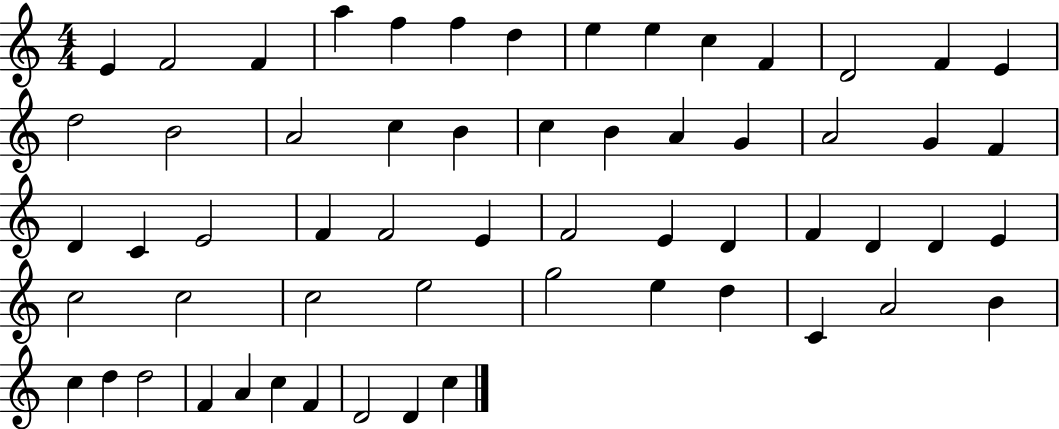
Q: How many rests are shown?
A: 0